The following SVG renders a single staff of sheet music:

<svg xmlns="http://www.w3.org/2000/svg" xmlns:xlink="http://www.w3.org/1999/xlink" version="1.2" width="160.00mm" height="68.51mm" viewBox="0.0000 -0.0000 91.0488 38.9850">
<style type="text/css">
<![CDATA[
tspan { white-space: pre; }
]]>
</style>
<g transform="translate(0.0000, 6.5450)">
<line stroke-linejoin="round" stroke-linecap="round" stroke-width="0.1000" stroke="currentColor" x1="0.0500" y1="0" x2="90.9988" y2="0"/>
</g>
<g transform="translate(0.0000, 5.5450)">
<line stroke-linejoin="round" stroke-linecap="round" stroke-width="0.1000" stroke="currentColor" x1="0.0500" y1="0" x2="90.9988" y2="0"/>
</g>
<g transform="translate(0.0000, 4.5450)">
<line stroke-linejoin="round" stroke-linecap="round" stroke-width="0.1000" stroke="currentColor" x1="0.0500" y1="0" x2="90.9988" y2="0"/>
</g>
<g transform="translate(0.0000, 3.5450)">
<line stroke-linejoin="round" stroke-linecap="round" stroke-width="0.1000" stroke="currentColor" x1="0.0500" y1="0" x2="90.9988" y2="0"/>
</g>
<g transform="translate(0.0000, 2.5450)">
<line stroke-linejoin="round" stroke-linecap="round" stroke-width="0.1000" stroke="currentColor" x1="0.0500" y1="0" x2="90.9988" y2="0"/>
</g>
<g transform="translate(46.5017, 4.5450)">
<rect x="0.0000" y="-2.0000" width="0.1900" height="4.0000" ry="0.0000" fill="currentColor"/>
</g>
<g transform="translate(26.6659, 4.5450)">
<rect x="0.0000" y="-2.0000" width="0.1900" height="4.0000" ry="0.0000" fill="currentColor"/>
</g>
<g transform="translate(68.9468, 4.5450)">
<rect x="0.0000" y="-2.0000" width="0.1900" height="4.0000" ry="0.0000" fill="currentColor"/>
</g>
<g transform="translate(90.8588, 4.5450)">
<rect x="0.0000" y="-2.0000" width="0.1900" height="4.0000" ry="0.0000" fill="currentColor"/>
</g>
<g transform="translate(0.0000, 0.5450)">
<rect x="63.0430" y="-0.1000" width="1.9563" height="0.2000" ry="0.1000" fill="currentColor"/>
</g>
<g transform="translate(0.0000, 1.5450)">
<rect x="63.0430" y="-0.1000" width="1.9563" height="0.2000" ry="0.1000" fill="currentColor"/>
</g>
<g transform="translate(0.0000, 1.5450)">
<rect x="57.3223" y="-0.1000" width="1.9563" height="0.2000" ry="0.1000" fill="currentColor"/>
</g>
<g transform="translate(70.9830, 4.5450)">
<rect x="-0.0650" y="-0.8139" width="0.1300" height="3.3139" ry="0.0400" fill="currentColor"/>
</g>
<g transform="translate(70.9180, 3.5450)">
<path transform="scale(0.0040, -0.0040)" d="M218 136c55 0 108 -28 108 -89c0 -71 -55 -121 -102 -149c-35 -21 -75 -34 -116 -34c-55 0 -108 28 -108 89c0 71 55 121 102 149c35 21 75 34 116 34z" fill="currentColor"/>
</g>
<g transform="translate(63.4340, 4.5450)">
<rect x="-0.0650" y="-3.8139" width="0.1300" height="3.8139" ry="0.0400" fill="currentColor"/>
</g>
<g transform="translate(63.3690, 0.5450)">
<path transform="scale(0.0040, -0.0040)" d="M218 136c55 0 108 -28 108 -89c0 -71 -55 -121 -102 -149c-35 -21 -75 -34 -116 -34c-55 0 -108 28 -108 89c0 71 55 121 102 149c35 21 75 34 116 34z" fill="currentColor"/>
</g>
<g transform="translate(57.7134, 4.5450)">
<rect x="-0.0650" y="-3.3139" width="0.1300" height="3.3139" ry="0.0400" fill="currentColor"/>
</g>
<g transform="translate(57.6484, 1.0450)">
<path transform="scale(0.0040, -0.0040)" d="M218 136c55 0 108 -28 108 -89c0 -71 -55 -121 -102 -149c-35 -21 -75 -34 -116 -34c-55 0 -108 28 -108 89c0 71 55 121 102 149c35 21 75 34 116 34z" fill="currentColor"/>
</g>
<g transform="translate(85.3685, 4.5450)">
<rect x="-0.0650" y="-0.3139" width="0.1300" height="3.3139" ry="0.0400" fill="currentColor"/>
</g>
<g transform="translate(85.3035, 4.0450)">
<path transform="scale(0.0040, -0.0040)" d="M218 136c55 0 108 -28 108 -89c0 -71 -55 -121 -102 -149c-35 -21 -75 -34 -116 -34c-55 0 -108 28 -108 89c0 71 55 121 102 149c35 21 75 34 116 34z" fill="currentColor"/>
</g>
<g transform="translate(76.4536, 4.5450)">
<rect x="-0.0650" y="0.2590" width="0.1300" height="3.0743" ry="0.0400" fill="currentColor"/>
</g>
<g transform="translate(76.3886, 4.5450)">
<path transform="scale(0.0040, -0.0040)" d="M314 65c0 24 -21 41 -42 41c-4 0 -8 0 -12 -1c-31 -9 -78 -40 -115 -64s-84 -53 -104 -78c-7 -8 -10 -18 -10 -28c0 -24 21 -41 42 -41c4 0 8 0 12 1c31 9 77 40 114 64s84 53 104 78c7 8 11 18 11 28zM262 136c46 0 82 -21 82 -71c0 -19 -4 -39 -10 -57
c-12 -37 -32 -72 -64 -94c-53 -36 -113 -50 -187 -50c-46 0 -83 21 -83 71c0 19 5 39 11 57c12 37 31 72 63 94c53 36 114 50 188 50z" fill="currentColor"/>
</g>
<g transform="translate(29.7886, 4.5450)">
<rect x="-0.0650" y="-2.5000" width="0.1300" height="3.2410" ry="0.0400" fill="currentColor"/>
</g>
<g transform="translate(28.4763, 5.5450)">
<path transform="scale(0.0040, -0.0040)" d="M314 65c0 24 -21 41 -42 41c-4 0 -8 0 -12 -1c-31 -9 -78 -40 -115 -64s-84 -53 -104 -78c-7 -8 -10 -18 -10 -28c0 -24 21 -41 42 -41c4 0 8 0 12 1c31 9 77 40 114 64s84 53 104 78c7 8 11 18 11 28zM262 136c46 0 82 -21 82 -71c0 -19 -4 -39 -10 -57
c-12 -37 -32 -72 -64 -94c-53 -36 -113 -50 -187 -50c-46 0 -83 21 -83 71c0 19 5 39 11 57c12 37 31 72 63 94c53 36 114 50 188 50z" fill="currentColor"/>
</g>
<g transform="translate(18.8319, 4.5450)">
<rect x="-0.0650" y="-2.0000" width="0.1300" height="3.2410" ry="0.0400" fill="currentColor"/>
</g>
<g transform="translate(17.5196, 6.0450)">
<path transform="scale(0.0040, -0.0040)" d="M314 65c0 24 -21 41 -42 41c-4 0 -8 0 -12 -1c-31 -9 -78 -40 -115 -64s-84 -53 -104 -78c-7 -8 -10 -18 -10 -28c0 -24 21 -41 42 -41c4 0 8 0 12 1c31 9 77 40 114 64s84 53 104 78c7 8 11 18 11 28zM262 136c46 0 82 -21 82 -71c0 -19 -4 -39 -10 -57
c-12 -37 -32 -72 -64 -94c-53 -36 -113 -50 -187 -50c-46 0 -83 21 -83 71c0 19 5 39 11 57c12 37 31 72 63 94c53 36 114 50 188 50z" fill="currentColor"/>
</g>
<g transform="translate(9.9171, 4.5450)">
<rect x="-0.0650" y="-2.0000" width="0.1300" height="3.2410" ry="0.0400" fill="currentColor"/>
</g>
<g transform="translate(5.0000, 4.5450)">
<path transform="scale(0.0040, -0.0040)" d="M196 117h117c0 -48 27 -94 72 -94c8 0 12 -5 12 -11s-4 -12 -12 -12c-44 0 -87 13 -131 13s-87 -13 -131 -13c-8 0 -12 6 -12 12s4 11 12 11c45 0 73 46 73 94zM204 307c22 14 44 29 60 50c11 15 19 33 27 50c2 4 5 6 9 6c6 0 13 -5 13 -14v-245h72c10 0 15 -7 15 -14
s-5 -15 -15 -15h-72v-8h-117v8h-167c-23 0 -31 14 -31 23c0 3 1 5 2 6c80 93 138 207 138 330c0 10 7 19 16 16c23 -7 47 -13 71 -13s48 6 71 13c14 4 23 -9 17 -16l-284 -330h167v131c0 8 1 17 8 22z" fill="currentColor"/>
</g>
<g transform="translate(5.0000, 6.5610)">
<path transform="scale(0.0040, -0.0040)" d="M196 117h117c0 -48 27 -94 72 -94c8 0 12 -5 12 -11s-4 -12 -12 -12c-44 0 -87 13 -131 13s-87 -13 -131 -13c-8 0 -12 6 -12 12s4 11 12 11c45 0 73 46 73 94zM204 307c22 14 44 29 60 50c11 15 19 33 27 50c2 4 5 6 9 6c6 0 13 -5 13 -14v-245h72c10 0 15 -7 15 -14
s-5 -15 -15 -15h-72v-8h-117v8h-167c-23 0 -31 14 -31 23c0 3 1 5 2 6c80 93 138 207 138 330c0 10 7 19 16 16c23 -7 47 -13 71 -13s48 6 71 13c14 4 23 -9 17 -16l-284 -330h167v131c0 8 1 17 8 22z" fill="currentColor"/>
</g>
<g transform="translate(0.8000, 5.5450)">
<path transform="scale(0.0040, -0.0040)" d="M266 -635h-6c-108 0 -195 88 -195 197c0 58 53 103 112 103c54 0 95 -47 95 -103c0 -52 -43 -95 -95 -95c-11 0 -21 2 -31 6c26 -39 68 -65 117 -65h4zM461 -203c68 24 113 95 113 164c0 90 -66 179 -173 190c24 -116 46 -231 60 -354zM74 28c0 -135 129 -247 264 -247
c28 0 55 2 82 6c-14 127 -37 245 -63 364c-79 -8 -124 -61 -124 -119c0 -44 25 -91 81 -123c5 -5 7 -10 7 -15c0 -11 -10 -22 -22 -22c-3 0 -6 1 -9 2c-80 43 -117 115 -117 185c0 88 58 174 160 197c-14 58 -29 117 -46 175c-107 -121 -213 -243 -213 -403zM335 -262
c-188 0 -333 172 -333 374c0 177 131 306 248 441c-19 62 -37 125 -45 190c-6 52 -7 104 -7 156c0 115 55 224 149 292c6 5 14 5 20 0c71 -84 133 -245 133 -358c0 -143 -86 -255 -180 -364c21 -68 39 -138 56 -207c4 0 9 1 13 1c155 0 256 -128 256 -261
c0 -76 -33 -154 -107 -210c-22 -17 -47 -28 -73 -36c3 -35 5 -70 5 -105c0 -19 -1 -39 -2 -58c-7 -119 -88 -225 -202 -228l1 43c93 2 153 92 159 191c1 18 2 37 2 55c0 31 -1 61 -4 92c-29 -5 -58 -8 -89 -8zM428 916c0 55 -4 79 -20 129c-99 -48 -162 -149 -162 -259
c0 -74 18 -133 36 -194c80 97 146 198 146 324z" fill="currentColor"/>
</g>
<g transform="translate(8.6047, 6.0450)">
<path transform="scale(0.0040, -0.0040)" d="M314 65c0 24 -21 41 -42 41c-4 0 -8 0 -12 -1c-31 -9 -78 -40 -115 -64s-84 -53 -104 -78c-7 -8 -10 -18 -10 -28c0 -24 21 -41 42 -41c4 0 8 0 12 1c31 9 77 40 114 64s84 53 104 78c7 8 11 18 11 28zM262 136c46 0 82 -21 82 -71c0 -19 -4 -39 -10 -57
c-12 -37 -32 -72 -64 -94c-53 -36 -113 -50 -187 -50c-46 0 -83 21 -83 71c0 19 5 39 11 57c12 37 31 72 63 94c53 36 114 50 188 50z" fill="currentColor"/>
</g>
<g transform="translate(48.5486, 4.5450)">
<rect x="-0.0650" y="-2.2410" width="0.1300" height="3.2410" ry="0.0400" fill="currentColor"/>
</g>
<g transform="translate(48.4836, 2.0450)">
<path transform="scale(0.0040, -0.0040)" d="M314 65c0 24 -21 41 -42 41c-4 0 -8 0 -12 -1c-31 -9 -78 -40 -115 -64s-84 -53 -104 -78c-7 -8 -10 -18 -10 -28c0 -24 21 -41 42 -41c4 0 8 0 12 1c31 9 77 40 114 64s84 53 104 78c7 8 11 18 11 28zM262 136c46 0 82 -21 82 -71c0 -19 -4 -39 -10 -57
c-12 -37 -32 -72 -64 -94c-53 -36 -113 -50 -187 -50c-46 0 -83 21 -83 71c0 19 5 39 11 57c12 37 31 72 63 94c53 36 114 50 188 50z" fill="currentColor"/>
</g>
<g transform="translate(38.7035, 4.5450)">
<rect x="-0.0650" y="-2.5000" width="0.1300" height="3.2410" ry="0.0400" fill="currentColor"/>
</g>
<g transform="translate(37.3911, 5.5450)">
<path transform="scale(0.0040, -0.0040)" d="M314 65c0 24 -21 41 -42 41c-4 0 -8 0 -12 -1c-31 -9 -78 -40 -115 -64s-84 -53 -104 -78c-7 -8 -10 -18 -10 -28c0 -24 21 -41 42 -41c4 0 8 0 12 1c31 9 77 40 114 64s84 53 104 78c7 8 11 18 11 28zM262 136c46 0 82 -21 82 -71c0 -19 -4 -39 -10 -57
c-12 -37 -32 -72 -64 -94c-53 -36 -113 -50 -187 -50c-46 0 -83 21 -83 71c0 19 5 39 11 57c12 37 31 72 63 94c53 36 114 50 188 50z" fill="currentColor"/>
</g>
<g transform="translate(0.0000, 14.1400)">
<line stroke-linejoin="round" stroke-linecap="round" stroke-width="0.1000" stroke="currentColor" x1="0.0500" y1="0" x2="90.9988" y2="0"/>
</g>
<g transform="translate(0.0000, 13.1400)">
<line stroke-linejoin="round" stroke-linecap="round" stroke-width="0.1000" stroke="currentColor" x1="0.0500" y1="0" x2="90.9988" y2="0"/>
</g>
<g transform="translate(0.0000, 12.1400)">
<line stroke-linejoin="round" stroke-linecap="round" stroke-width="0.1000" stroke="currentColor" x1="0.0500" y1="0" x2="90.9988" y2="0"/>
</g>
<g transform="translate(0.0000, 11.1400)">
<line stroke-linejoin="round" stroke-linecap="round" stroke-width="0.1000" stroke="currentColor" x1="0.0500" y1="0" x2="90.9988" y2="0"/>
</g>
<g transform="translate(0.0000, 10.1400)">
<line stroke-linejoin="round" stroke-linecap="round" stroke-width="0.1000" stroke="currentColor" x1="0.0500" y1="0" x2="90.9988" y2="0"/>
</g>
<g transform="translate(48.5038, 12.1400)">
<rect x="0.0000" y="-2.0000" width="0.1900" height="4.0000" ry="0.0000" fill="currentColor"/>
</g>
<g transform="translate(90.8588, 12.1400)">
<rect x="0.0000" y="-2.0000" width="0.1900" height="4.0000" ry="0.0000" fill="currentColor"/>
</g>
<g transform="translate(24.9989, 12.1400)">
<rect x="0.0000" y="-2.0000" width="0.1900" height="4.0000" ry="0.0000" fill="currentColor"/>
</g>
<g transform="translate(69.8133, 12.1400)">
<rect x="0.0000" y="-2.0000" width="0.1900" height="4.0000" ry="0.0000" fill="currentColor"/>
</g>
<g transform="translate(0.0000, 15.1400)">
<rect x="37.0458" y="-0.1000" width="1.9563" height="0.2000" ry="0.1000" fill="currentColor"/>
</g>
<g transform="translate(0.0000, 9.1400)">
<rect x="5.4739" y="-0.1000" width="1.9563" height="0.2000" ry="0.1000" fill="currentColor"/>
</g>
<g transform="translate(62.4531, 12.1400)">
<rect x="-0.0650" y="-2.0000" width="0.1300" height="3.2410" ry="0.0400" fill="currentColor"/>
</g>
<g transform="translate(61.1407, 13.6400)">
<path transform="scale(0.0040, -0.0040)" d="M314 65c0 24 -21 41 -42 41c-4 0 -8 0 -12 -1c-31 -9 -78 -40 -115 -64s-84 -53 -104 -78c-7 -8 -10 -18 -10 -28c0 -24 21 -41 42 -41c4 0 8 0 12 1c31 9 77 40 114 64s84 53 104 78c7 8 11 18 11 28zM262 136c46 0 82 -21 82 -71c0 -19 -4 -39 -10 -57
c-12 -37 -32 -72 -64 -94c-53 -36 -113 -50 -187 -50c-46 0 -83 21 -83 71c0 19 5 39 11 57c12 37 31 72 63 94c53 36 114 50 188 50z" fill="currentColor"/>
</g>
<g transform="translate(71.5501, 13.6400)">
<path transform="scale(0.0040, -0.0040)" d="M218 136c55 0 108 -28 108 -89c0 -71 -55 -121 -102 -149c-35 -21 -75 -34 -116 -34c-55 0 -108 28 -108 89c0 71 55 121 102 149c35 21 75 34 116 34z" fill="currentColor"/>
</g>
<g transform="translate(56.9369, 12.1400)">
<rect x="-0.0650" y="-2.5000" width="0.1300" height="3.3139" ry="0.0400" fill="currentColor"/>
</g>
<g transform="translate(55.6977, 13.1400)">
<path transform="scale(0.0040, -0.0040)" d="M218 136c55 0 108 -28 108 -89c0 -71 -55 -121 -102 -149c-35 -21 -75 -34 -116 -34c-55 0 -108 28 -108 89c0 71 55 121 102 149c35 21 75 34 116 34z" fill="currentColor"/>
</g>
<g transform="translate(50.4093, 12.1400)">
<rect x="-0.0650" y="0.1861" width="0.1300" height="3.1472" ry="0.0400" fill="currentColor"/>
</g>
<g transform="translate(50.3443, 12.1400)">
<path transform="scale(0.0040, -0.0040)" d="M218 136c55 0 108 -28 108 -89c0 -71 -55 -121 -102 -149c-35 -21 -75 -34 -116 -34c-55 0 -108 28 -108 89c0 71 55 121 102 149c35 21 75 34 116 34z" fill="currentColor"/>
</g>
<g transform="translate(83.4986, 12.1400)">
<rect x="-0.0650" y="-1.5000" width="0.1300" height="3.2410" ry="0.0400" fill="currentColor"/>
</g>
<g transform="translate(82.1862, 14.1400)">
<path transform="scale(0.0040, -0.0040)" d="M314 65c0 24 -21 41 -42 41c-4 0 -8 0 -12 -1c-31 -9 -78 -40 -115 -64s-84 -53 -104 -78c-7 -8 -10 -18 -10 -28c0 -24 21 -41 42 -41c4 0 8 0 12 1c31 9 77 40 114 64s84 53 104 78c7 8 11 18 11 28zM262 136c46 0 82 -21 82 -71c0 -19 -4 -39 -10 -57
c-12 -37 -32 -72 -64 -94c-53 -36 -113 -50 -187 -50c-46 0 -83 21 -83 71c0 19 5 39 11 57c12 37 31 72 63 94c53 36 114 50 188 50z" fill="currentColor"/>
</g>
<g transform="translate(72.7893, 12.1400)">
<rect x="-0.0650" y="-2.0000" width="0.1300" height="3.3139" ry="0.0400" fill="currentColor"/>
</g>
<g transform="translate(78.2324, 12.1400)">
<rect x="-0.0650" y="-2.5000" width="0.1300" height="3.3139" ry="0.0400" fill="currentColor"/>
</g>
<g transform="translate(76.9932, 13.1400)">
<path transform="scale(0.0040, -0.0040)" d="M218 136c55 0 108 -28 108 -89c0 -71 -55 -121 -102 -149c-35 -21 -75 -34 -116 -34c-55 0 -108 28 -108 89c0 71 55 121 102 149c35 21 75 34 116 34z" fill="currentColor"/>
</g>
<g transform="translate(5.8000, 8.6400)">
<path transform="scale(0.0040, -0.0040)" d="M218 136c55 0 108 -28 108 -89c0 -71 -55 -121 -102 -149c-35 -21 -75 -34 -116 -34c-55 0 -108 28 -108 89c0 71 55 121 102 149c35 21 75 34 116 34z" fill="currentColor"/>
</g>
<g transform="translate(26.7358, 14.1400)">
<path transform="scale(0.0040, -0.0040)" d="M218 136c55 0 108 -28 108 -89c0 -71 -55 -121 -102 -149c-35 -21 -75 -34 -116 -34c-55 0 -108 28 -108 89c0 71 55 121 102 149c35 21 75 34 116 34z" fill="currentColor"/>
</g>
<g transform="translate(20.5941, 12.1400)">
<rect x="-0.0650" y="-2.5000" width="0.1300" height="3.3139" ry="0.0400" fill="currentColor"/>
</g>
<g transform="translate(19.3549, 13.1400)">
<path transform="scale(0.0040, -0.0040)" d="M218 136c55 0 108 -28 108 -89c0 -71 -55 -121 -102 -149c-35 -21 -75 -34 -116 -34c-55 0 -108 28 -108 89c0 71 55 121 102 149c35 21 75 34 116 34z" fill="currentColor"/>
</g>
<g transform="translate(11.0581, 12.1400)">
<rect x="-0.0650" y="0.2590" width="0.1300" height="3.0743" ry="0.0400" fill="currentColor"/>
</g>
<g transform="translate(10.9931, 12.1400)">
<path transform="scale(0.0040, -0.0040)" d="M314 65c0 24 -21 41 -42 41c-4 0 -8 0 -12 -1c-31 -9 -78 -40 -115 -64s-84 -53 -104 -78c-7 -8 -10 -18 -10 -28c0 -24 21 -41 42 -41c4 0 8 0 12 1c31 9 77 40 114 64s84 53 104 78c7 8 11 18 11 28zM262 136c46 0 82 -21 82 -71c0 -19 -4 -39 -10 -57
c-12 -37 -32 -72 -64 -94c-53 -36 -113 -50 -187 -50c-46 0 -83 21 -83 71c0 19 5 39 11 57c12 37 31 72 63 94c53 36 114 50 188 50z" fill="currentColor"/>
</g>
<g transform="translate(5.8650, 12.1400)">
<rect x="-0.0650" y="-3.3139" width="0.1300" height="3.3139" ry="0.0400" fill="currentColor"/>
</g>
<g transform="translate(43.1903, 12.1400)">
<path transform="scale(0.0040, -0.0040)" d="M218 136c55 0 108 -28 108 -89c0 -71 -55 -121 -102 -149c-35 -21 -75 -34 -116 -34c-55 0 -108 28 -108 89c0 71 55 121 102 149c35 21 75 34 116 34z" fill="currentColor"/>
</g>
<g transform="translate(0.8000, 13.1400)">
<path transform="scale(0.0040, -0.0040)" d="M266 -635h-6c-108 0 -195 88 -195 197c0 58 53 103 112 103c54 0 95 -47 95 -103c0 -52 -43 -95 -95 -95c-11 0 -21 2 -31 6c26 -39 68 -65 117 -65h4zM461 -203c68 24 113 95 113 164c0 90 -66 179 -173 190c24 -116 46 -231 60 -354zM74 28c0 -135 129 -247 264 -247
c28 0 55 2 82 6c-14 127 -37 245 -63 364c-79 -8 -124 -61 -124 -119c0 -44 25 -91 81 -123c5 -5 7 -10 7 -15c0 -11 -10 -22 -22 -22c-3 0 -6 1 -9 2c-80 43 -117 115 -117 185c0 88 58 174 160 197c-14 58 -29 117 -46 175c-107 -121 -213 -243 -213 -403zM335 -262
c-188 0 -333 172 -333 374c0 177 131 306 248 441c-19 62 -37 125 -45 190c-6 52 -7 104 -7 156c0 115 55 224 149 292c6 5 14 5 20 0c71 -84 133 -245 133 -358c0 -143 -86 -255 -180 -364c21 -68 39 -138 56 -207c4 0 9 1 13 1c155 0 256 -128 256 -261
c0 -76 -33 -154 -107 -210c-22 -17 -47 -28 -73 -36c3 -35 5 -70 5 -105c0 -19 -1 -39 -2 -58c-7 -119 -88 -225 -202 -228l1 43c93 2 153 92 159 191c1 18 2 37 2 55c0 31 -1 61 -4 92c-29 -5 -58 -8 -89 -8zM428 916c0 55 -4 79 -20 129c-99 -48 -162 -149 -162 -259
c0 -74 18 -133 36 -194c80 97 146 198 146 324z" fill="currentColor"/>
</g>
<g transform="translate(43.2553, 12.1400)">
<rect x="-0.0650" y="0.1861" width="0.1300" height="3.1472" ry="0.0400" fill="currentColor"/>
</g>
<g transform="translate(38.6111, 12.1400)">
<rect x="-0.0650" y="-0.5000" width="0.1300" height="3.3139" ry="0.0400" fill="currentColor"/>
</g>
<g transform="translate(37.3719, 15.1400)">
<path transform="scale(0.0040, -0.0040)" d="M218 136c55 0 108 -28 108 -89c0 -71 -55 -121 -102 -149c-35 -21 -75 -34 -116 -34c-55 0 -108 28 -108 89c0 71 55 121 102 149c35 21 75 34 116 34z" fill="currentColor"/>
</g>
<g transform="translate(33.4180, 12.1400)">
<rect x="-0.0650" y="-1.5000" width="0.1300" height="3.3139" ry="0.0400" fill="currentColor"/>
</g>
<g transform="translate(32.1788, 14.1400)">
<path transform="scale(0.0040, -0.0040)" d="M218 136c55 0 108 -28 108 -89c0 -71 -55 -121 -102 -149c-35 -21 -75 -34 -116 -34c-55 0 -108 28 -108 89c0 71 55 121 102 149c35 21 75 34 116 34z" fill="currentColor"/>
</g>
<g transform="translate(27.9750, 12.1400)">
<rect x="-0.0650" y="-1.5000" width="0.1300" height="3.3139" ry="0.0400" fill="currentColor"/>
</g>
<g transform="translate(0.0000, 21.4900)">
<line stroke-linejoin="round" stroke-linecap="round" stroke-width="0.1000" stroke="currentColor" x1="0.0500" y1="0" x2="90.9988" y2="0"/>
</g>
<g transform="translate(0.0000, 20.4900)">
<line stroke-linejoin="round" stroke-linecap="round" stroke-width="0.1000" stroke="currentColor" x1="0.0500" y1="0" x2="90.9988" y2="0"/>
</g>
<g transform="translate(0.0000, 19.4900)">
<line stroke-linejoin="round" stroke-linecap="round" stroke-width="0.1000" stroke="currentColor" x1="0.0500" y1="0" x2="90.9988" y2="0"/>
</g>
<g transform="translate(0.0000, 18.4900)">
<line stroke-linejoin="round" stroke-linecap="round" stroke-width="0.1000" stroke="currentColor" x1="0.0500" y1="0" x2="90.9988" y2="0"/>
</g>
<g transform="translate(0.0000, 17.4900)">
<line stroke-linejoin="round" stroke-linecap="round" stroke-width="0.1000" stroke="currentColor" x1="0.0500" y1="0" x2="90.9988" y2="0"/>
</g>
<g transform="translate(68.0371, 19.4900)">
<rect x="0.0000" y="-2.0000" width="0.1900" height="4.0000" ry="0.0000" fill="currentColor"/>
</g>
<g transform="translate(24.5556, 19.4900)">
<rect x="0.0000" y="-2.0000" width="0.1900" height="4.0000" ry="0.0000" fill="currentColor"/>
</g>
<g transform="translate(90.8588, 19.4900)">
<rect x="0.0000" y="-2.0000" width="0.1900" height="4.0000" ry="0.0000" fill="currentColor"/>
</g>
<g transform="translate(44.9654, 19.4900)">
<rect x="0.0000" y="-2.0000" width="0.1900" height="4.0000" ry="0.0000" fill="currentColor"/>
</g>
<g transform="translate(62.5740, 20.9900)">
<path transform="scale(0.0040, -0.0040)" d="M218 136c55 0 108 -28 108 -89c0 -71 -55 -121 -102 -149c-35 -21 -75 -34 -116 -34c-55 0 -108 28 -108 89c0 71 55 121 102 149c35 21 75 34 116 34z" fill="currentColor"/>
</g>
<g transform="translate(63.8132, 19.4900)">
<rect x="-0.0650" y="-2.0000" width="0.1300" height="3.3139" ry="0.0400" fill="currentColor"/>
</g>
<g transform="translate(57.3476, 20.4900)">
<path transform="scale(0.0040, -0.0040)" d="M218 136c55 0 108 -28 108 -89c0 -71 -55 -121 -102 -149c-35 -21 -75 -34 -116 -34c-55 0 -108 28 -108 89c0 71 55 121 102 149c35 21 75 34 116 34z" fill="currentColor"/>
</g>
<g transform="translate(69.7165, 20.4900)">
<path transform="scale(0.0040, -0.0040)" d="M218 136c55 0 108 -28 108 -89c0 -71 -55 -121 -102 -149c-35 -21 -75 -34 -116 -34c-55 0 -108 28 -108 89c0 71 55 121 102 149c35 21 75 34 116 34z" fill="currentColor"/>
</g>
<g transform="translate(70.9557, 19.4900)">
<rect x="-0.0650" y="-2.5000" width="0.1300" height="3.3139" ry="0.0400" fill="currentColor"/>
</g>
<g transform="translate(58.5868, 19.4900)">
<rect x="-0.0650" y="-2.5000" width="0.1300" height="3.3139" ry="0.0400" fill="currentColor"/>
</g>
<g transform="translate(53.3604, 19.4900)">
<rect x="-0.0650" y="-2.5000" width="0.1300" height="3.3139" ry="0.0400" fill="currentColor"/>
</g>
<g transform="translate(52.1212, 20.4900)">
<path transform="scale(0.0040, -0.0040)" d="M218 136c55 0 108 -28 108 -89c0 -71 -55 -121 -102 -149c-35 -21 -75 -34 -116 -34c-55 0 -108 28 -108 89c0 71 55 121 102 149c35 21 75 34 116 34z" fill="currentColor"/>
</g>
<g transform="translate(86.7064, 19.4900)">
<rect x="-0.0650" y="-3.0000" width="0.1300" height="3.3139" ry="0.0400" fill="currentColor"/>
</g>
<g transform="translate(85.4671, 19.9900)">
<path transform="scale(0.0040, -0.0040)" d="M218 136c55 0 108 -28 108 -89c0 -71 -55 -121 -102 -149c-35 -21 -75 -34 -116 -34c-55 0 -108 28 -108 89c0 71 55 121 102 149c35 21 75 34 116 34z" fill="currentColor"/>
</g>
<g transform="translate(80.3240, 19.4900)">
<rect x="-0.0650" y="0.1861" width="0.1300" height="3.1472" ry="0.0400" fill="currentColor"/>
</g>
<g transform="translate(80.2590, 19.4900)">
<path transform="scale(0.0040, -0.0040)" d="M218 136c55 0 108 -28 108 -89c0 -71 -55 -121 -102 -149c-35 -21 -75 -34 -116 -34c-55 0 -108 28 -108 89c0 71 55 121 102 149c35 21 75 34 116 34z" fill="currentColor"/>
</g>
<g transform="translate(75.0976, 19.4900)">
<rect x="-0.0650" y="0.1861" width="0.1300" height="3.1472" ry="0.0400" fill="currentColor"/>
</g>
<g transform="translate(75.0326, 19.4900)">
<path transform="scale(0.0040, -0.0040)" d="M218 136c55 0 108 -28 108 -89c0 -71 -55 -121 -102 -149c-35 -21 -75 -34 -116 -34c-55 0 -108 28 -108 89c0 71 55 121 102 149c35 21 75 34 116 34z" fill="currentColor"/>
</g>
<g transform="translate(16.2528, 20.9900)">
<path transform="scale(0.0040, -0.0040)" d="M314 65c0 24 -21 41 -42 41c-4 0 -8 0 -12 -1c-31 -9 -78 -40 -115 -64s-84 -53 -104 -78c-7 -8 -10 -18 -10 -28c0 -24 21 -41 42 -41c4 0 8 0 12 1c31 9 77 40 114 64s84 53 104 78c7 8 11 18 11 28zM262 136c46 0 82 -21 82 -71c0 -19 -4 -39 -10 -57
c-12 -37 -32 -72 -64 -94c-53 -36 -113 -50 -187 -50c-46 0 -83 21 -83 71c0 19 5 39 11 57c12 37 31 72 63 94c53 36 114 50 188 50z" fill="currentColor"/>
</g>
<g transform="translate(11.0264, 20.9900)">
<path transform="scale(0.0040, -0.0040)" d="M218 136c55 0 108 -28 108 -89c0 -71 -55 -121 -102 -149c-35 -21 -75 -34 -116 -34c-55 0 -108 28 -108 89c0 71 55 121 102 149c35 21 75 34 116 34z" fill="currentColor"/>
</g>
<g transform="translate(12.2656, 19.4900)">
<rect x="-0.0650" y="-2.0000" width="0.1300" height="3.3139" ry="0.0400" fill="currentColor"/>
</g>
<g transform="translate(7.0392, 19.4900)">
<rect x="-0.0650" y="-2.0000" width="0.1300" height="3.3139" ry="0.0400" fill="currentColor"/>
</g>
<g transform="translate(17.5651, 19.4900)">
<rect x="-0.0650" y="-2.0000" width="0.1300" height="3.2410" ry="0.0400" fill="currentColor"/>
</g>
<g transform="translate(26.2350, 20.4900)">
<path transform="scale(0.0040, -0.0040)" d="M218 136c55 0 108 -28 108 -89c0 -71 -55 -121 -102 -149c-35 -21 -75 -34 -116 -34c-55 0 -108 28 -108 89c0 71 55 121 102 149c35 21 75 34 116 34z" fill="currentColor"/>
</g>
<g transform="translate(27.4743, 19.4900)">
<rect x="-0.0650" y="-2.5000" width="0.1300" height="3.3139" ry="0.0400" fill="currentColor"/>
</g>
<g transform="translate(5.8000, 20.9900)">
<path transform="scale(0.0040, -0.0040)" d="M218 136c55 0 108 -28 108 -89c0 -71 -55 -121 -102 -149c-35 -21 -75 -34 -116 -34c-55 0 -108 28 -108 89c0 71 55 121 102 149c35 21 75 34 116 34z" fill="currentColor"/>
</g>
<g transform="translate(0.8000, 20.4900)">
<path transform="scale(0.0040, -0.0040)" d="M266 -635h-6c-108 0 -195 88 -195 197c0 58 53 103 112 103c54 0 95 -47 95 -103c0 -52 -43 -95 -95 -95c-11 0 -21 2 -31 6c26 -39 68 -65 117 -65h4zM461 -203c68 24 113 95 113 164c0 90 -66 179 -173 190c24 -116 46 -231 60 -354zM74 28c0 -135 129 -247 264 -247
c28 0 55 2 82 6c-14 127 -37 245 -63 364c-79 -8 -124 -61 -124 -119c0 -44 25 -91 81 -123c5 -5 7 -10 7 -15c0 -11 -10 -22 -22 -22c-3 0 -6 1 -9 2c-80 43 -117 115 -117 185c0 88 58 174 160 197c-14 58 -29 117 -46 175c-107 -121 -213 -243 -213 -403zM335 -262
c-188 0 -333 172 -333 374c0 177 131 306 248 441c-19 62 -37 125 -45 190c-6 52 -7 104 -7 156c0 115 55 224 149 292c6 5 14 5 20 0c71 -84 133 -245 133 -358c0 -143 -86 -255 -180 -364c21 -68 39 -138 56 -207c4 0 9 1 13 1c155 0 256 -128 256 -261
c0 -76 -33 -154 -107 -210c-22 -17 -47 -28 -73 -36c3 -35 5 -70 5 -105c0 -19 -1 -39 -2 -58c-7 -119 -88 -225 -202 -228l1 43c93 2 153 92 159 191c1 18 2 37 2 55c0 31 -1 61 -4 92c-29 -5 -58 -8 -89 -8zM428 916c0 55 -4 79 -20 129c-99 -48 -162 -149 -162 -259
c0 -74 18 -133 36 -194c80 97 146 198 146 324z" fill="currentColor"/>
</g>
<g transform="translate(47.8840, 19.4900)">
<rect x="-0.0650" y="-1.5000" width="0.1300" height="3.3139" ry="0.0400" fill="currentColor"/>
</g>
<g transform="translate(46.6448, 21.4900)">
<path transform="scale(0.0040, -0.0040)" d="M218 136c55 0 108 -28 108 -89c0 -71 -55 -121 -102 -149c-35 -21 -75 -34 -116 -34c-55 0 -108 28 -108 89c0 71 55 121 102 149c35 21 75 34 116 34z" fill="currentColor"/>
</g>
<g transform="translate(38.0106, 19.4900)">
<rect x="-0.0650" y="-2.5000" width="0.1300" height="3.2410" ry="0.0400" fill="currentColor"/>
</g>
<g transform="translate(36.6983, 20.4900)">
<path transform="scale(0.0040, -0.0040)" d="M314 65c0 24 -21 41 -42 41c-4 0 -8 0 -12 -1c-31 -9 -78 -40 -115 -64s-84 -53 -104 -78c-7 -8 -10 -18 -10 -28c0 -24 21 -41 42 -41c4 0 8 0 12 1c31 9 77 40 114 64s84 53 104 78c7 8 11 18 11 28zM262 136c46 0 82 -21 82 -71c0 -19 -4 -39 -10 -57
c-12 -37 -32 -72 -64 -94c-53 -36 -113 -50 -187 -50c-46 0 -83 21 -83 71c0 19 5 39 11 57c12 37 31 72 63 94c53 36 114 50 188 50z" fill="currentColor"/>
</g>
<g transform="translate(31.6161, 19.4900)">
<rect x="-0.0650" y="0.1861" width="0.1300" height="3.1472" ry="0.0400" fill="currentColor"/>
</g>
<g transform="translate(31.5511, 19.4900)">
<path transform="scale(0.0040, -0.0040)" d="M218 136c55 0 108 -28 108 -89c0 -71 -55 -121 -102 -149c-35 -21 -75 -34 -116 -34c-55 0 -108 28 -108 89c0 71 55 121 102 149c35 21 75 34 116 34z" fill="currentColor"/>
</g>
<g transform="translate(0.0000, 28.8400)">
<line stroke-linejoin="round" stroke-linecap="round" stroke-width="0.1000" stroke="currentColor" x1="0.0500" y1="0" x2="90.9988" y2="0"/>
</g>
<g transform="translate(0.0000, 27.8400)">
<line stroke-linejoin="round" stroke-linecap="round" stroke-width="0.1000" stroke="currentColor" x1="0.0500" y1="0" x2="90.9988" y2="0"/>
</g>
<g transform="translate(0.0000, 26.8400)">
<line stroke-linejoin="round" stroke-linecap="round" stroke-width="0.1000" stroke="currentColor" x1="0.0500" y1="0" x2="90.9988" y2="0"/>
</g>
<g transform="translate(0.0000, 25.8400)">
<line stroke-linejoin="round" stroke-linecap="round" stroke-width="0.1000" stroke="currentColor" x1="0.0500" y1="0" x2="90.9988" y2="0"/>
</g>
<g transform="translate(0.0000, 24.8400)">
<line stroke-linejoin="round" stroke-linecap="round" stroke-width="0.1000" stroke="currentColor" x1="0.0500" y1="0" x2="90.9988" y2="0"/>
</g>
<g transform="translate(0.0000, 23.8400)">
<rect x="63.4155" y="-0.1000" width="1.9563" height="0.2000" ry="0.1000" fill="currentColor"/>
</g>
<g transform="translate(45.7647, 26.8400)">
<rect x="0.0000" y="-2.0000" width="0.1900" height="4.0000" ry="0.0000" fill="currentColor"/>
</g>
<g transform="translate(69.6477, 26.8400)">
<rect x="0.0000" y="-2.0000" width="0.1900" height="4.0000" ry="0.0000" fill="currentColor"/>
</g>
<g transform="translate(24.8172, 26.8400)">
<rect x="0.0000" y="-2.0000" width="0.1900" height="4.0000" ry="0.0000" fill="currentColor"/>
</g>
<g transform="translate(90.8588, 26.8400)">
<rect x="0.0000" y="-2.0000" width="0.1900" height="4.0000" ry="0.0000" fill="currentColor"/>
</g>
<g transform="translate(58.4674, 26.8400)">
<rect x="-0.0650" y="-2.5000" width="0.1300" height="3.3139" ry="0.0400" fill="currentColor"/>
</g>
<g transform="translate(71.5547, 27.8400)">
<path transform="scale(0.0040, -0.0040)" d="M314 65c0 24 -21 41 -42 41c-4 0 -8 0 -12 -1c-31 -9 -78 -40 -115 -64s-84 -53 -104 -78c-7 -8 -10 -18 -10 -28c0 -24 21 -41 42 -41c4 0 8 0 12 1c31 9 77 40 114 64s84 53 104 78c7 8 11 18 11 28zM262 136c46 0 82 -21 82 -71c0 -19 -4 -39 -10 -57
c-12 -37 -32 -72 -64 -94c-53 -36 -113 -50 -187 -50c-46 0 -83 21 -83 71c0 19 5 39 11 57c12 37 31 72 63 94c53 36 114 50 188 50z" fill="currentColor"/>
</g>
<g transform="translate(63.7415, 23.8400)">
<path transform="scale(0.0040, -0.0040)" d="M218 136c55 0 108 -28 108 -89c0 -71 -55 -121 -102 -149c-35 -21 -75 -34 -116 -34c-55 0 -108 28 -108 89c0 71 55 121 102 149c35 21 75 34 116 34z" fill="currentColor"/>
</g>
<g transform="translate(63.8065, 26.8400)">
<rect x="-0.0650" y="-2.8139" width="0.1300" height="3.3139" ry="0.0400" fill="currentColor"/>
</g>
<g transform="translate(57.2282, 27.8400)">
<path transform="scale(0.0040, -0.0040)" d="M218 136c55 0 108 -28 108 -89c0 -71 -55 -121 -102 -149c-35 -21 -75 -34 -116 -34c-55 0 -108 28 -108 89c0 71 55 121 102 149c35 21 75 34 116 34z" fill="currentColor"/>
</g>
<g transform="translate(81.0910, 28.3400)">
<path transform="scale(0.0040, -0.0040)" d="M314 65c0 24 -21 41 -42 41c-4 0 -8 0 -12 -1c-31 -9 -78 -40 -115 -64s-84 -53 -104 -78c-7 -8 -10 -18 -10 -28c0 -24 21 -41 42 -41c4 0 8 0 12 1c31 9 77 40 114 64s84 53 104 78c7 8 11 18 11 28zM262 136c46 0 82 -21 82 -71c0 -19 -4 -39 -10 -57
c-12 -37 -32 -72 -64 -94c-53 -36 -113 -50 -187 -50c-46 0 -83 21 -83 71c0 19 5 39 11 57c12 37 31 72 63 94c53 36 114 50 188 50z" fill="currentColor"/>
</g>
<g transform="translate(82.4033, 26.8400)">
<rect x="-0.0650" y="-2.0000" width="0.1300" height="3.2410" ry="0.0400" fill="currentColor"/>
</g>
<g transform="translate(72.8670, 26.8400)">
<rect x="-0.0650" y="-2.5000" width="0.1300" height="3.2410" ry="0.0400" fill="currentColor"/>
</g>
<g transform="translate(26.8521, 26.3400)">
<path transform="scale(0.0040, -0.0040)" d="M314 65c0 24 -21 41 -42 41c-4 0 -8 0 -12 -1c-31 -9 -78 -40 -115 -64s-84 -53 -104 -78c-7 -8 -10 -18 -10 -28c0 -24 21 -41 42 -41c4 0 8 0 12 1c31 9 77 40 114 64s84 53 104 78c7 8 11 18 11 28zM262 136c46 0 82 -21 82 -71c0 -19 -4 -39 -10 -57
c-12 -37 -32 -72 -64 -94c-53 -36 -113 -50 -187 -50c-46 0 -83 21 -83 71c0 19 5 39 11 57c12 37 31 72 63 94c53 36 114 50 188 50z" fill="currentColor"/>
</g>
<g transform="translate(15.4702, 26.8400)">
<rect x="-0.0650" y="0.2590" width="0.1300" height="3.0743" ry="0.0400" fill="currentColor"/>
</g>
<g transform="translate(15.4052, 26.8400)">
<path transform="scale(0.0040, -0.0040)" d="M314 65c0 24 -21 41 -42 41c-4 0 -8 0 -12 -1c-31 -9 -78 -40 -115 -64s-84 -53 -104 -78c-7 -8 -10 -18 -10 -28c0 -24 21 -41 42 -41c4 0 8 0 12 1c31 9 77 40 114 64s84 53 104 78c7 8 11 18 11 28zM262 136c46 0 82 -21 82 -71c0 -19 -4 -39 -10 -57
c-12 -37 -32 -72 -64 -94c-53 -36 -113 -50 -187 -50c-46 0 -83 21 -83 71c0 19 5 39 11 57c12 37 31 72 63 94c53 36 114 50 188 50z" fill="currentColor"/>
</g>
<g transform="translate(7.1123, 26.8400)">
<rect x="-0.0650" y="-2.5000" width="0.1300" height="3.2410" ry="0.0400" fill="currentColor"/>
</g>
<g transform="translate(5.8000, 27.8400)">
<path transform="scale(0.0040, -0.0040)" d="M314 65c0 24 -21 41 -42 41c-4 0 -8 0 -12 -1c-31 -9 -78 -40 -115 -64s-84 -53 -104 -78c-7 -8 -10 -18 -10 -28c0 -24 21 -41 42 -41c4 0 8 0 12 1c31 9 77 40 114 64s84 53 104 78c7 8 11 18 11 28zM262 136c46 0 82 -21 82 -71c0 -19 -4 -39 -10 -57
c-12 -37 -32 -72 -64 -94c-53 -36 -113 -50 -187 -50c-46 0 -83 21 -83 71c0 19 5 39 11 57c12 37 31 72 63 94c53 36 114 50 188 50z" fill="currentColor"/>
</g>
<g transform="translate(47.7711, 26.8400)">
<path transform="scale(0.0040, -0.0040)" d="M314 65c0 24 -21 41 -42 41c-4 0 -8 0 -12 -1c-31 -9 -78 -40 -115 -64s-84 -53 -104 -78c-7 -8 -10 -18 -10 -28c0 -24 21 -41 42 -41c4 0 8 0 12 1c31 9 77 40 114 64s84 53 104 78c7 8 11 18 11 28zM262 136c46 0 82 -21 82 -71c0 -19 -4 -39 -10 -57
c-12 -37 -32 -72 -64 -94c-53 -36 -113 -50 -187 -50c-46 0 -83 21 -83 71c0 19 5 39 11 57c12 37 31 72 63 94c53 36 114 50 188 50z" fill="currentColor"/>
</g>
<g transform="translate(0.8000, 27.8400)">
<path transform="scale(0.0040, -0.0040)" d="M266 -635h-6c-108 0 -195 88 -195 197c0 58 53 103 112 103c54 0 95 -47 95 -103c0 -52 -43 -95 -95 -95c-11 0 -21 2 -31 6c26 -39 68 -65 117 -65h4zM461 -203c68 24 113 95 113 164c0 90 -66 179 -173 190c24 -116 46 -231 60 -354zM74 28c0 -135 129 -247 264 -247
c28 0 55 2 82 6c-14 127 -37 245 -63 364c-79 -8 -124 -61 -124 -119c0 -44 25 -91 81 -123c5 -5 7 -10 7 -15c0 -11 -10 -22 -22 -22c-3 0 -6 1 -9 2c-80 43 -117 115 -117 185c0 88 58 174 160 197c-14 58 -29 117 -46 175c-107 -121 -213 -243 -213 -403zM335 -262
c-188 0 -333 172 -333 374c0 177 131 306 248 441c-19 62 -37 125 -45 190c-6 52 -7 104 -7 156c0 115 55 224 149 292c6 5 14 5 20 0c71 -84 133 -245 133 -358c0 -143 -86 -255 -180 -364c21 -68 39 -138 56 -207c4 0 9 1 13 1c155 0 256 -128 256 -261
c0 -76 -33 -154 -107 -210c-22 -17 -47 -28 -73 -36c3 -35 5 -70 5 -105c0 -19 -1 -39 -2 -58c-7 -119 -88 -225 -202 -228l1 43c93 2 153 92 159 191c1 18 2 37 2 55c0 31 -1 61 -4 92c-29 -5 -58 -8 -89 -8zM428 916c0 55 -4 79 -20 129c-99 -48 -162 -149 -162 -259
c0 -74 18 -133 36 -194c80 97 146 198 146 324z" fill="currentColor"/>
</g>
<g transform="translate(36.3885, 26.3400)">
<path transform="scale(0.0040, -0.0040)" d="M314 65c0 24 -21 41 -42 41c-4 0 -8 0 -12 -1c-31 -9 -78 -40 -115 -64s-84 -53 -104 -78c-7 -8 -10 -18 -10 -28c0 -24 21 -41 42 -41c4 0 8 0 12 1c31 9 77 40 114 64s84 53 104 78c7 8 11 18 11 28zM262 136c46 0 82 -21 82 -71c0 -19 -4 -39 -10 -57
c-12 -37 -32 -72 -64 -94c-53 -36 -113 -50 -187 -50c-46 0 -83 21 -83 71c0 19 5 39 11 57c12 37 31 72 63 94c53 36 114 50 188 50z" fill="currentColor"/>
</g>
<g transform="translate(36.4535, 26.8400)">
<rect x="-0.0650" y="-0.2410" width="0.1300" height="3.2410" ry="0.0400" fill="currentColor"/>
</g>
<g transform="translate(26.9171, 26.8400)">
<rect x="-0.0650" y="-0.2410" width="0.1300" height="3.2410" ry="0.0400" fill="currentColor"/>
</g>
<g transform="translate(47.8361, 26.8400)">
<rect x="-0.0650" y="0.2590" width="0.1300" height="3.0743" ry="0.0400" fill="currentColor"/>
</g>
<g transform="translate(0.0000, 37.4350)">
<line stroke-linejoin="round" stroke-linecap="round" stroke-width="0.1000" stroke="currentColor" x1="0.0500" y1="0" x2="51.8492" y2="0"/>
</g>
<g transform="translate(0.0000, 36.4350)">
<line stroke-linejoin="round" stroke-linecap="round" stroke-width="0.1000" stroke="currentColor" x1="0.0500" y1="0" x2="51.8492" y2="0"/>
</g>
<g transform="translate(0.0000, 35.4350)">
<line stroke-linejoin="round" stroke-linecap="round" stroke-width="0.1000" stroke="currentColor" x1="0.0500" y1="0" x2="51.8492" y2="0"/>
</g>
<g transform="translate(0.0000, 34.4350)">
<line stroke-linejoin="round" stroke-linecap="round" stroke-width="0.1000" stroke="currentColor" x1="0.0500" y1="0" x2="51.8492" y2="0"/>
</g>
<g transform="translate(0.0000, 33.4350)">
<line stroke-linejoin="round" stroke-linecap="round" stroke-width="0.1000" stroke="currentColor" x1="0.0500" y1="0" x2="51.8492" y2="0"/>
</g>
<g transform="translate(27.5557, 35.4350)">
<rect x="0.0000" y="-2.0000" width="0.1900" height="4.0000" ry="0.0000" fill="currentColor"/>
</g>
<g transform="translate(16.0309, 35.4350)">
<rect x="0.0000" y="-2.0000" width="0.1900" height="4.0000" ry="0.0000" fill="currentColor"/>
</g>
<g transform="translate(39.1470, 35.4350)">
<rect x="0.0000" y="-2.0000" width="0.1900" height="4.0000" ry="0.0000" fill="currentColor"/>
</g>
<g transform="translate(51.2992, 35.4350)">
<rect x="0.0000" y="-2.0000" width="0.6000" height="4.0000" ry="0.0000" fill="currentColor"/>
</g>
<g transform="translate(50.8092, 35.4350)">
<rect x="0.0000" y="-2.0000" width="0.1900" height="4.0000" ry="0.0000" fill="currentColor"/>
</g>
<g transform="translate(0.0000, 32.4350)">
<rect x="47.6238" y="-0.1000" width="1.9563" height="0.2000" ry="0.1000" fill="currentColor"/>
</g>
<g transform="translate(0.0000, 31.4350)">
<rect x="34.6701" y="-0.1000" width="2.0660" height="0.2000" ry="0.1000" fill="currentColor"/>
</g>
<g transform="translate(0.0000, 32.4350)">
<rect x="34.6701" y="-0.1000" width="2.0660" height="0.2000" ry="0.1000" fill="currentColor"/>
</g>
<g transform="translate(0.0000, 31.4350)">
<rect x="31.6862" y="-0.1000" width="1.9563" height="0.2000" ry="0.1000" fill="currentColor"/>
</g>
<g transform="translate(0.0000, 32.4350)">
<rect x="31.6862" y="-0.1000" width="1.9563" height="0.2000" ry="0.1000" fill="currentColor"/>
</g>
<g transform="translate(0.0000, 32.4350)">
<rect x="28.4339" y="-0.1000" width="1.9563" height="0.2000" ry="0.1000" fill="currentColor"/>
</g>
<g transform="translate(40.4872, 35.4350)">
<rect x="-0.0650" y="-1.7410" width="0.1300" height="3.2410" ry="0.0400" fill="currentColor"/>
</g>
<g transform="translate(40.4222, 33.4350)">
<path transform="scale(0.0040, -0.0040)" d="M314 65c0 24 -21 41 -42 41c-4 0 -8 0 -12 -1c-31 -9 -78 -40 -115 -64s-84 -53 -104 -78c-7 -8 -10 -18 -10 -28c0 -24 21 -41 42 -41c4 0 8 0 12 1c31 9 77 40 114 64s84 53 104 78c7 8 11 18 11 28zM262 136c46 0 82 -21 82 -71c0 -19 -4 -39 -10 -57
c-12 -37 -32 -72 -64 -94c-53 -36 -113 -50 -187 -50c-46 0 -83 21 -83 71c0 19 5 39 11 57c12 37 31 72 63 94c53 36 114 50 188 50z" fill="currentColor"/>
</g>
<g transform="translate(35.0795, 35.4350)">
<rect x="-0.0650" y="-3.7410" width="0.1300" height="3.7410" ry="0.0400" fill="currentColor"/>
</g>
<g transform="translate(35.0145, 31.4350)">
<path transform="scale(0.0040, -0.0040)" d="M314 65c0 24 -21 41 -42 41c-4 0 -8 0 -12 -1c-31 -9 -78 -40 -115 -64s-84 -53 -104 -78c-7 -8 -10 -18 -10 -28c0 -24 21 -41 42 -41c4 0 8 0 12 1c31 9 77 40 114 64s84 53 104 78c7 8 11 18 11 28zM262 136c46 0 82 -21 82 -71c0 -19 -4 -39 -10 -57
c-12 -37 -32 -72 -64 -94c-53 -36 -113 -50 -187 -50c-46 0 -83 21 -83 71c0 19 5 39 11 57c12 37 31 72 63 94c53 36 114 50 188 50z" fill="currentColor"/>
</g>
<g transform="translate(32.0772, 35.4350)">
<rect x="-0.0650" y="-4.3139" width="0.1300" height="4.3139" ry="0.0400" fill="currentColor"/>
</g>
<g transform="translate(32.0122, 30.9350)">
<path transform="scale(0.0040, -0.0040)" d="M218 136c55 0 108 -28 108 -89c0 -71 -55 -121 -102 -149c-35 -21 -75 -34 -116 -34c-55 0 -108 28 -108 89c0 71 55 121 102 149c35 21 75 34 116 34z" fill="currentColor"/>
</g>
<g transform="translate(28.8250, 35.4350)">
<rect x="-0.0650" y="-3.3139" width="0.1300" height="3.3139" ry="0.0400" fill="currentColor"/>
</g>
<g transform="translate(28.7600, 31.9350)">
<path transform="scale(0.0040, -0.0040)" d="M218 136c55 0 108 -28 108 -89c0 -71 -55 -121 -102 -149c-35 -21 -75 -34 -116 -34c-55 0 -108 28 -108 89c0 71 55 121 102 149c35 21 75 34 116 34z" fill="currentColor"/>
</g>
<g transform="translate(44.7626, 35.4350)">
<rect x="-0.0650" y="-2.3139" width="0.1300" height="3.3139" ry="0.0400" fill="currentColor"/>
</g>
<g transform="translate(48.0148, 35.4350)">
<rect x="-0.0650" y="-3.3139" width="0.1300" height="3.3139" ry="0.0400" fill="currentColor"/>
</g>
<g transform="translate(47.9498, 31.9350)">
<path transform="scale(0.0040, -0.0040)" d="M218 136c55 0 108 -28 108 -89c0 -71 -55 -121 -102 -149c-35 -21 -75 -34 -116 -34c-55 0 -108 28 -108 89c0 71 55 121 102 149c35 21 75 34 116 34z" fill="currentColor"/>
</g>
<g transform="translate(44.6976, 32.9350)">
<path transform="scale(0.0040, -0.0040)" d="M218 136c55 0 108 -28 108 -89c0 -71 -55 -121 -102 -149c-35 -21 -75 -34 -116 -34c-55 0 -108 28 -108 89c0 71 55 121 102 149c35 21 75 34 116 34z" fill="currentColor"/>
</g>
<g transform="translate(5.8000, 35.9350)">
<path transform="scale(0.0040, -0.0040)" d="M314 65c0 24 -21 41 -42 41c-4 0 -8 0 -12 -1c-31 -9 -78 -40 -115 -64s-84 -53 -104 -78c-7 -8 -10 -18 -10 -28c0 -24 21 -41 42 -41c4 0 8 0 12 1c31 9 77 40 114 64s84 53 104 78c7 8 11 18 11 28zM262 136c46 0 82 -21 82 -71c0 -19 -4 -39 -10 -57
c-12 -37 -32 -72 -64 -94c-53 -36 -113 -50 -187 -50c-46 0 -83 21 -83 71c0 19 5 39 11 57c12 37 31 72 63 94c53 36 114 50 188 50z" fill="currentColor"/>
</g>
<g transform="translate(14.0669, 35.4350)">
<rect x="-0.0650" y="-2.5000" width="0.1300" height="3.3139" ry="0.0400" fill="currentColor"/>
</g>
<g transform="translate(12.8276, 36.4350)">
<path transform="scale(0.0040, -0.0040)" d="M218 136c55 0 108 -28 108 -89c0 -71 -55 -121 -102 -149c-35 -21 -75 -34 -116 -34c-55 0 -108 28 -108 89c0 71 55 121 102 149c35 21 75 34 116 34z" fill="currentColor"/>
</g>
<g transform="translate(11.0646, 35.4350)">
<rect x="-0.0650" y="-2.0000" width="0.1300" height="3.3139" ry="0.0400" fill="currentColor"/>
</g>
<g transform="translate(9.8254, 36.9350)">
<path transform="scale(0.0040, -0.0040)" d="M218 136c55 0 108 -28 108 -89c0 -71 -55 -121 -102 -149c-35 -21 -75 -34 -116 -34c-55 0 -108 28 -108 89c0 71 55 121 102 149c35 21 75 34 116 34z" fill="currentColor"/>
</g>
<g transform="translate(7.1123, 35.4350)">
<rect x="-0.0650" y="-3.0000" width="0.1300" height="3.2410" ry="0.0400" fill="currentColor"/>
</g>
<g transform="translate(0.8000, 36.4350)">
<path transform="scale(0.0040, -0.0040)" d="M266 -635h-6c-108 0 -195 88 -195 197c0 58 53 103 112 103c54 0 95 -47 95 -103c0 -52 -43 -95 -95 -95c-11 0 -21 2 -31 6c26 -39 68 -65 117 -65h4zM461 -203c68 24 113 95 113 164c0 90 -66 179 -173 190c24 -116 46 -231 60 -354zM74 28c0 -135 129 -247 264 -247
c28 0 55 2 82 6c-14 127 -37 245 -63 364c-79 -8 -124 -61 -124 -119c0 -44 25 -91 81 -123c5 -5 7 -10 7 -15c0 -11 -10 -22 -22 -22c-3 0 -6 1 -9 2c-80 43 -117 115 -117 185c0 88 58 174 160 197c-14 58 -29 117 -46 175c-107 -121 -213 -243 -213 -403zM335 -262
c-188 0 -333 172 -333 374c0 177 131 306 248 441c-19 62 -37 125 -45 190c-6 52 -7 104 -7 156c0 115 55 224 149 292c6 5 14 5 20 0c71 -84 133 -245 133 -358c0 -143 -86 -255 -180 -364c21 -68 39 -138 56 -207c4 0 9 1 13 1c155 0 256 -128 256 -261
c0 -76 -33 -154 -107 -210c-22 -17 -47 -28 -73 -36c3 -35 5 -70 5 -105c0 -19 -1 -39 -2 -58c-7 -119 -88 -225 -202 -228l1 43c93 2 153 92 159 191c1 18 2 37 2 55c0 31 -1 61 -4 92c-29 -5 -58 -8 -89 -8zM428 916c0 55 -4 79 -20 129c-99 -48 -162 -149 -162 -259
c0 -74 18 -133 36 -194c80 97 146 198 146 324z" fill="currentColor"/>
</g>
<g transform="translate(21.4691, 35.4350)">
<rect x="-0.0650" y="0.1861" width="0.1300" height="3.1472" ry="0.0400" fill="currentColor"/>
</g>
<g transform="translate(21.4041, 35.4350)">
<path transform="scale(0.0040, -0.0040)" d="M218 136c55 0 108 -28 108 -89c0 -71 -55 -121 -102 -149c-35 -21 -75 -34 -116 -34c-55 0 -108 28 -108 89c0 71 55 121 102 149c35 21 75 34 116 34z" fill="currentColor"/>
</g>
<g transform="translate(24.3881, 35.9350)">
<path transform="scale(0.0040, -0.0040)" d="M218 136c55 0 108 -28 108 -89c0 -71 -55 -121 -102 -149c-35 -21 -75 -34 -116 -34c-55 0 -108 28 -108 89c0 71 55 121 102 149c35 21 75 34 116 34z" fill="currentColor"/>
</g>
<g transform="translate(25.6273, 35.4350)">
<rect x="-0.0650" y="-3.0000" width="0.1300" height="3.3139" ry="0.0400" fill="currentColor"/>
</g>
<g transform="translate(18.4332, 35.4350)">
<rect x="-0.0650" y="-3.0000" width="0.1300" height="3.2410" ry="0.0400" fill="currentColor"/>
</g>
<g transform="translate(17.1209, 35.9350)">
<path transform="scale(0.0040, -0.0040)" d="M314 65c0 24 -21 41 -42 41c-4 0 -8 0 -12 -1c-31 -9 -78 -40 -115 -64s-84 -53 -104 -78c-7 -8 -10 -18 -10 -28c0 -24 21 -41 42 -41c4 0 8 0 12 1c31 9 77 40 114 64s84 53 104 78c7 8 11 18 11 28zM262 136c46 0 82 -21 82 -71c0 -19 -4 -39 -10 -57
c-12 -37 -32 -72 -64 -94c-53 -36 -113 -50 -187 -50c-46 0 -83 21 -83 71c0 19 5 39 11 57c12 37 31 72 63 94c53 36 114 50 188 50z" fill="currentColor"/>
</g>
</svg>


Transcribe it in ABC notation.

X:1
T:
M:4/4
L:1/8
K:C
F4 F4 | G4 G4 | g4 b2 c'2 | d2 B4 c2 |
b2 B4 G2 | E2 E2 C2 B2 | B2 G2 F4 | F2 G2 E4 |
F2 F2 F4 | G2 B2 G4 | E2 G2 G2 F2 | G2 B2 B2 A2 |
G4 B4 | c4 c4 | B4 G2 a2 | G4 F4 |
A4 F2 G2 | A4 B2 A2 | b2 d'2 c'4 | f4 g2 b2 |]